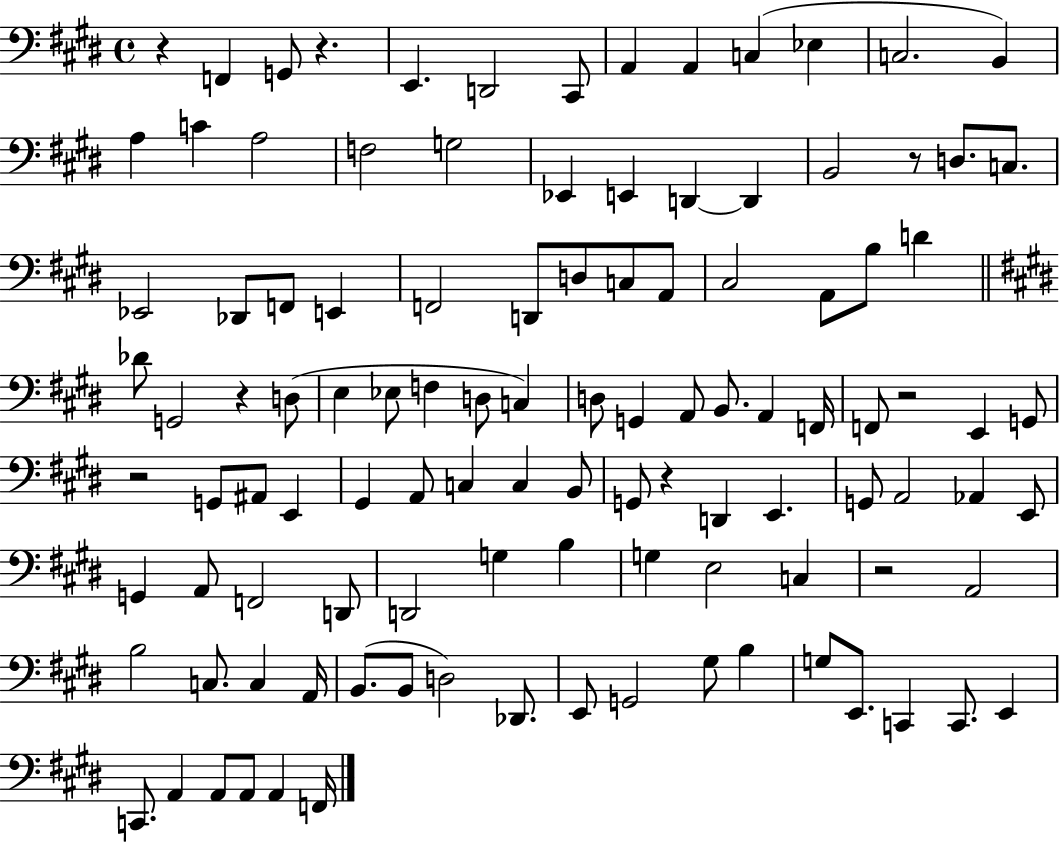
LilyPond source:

{
  \clef bass
  \time 4/4
  \defaultTimeSignature
  \key e \major
  r4 f,4 g,8 r4. | e,4. d,2 cis,8 | a,4 a,4 c4( ees4 | c2. b,4) | \break a4 c'4 a2 | f2 g2 | ees,4 e,4 d,4~ d,4 | b,2 r8 d8. c8. | \break ees,2 des,8 f,8 e,4 | f,2 d,8 d8 c8 a,8 | cis2 a,8 b8 d'4 | \bar "||" \break \key e \major des'8 g,2 r4 d8( | e4 ees8 f4 d8 c4) | d8 g,4 a,8 b,8. a,4 f,16 | f,8 r2 e,4 g,8 | \break r2 g,8 ais,8 e,4 | gis,4 a,8 c4 c4 b,8 | g,8 r4 d,4 e,4. | g,8 a,2 aes,4 e,8 | \break g,4 a,8 f,2 d,8 | d,2 g4 b4 | g4 e2 c4 | r2 a,2 | \break b2 c8. c4 a,16 | b,8.( b,8 d2) des,8. | e,8 g,2 gis8 b4 | g8 e,8. c,4 c,8. e,4 | \break c,8. a,4 a,8 a,8 a,4 f,16 | \bar "|."
}